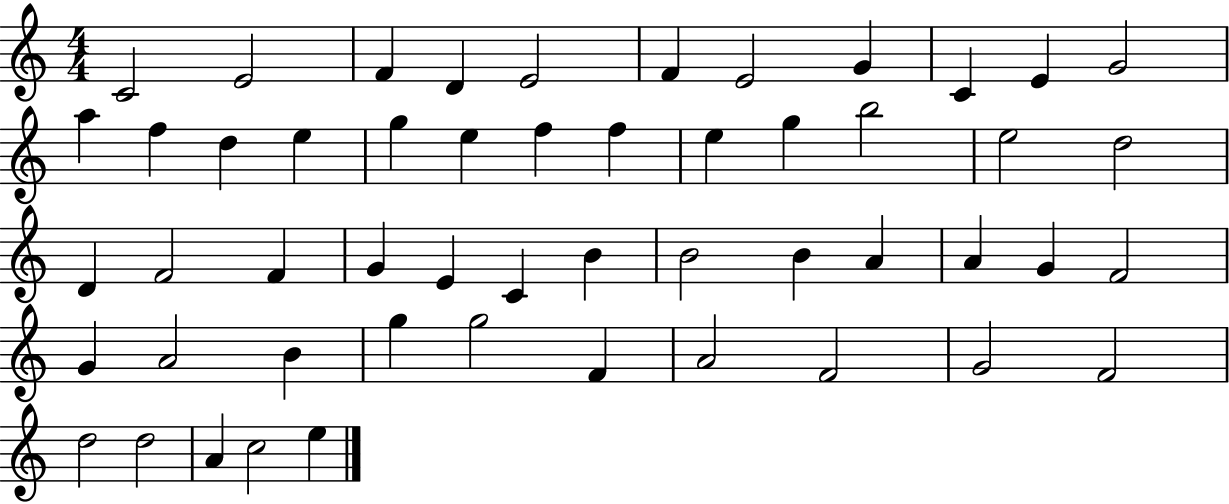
X:1
T:
M:4/4
L:1/8
K:C
C4 E4 | F2 D2 E4 | F2 E4 G2 | C2 E2 G4 |
a2 f2 d2 e2 | g2 e2 f2 f2 | e2 g2 b4 | e4 d4 |
D2 F4 F2 | G2 E2 C2 B2 | B4 B2 A2 | A2 G2 F4 |
G2 A4 B2 | g2 g4 F2 | A4 F4 | G4 F4 |
d4 d4 | A2 c4 e2 |]